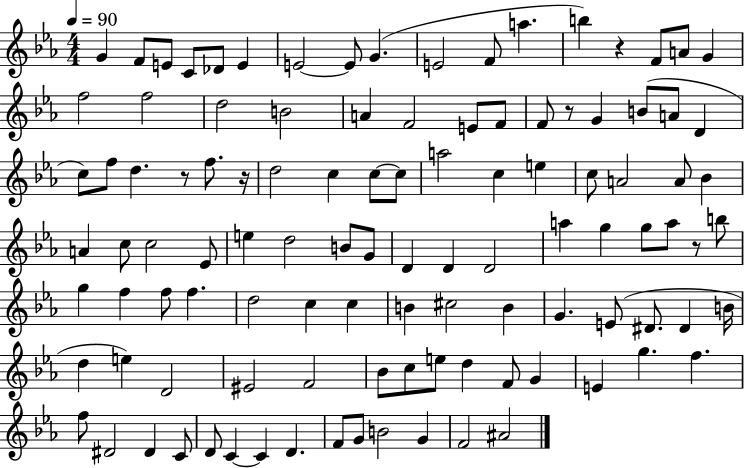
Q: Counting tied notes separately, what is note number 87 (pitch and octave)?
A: E4